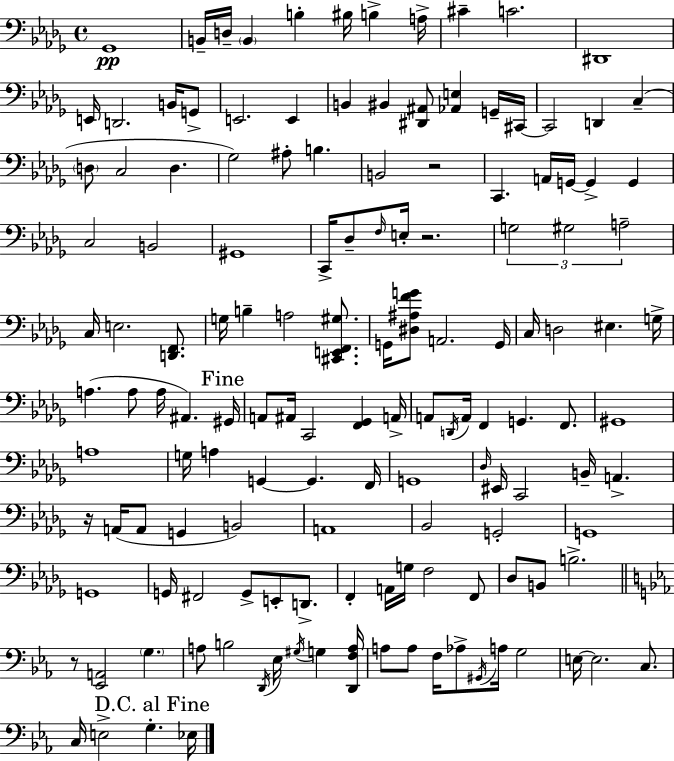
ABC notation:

X:1
T:
M:C
L:1/8
K:Bbm clef=bass
!pp!G,,8 | !tenuto!=B,,/2 !tenuto!=D,/2 =B,,2 .=B,2 ^B,/2 !accent!=B,2 !accent!=A,/2 | !tenuto!^C2 =C6 | ^D,,8 |
=E,,/2 =D,,6 =B,,/2 !accent!=G,, | =E,,6 =E,,2 | =B,,2 ^B,,2 [^D,,^A,,] [_A,,=E,]2 !tenuto!=G,,/2 ^C,,/2- | ^C,,4 =D,,2 (!tenuto!=C,2 |
=D, C,4 =D,3 | G,4) .^A, =B,3 | =B,,4 z4 | C,,3 =A,,/2 =G,,/2- !accent!=G,,2 =G,,2 |
C,4 =B,,4 | ^G,,8 | !accent!C,,/2 !tenuto!D, {F,/2} .=E,/2 z6 | (3=G,4 ^G,4 !tenuto!=A,4 |
C,/2 =E,6 [=D,,F,,]3/2 | =G,/2 !tenuto!=B,2 =A,4 [^C,,=E,,F,,^G,]3/2 | =G,,/2 [^D,^A,F=G] =A,,6 =G,,/2 | C,/2 =D,4 ^E,3 !accent!=G,/2 |
(=A,3 =A, =A,/2 ^A,,3) ^G,,/2 "^Fine"| =A,, ^A,,/2 C,,4 [F,,G,,]2 !accent!=A,,/2 | =A,, {/=D,,/2} =A,,/2 F,,2 =G,,3 F,,3/2 | ^G,,8 |
=A,8 | =G,/2 =A,2 =G,,2- =G,,3 F,,/2 | =G,,8 | {D,/2} ^E,,/2 C,,4 !tenuto!=B,,/2 !accent!=A,,3 |
z/2 (=A,,/2 =A,, =G,,2 =B,,4) | =A,,8 | B,,4 .=G,,4 | =G,,8 |
=G,,8 | =G,,/2 ^F,,4 !accent!=G,, .=E,, !accent!=D,,3/2 | .F,,2 =A,,/2 =G,/2 F,4 F,, | D, =B,, !accent!=B,6 ||
K:Cm clef=bass
z [E,,=A,,]4 G,3 | =A, =B,4 {/D,,/2} E,/2 {/^G,/2} =G,2 [D,,F,=A,]/2 | =A, =A, F,/2 !accent!_A, {/^G,,/2} =A,/2 =G,4 | =E,/2- =E,6 C,3/2 |
C,/2 !accent!=E,4 .G,3 _E,/2 "^D.C. al Fine"|]